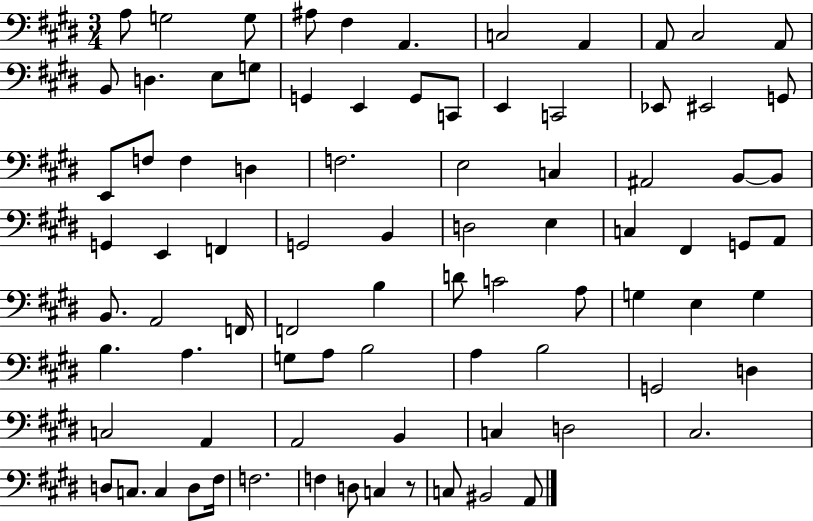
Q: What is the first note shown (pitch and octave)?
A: A3